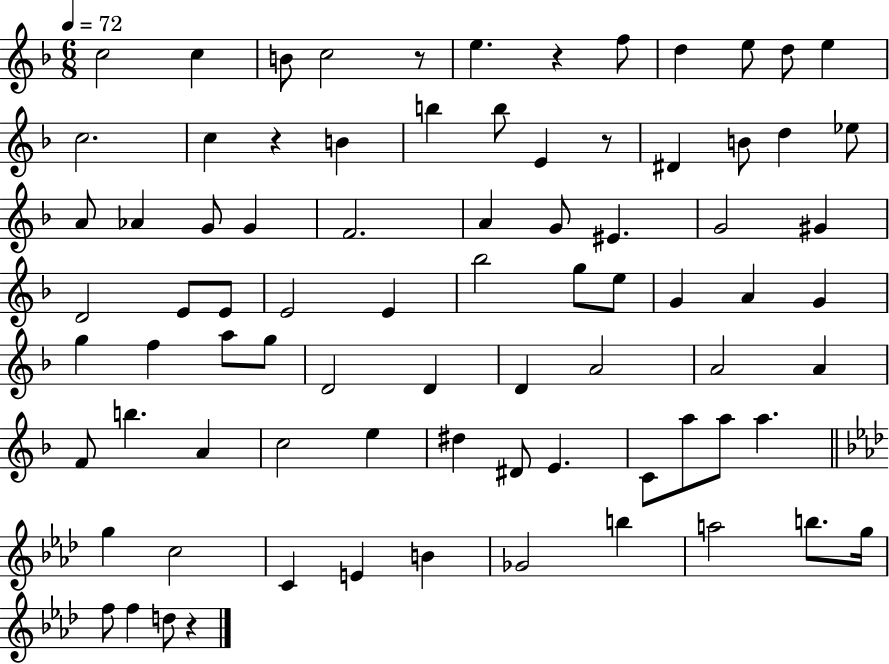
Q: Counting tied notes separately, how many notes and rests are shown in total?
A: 81